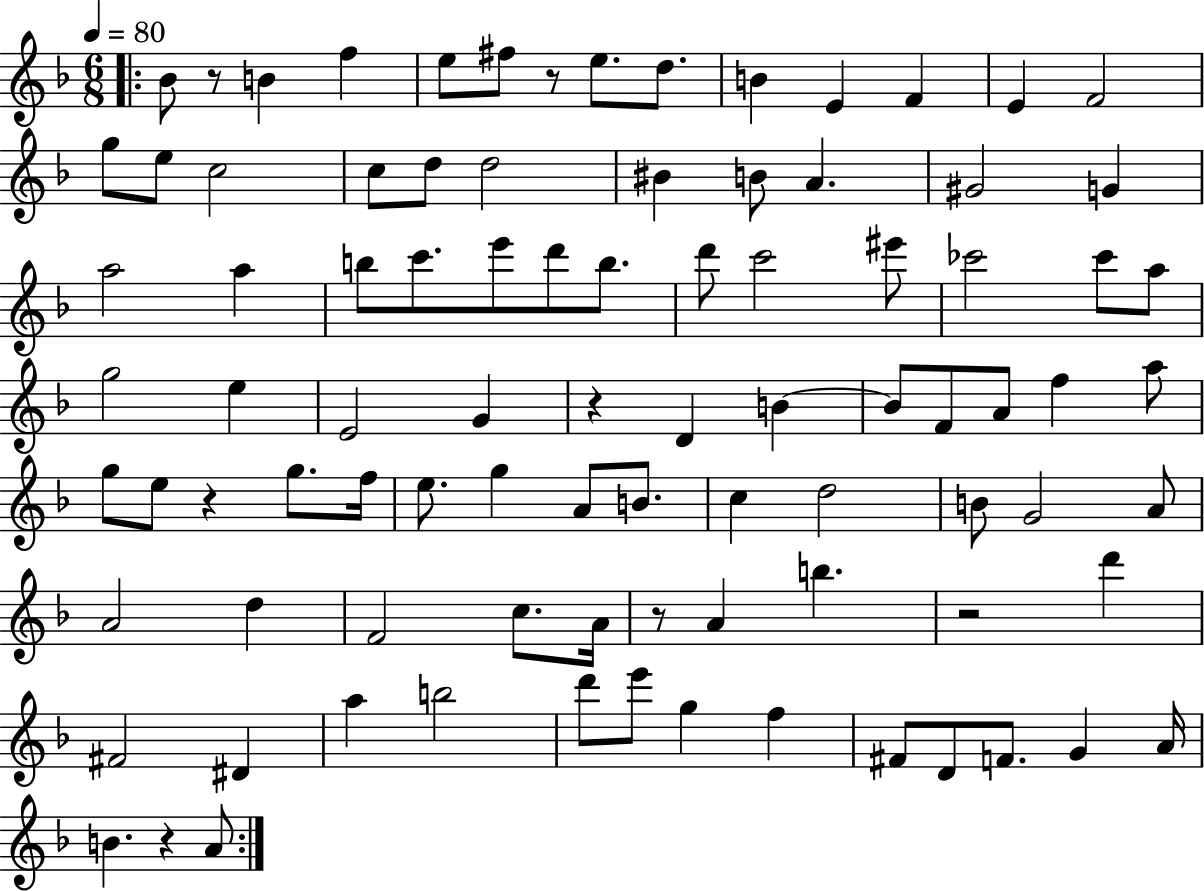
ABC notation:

X:1
T:
M:6/8
L:1/8
Q:1/4=80
K:F
|: B z =B2 f2 | e ^f z e3/2 d3/2 | =B2 E2 F2 | E2 F4 |
g e c4 | c d d4 | ^B2 =B A3 | ^G4 =G2 |
a4 a2 | =b c'3/2 e' d' =b3/2 | d' c'4 ^e' | _c'4 _c' a |
g4 e2 | E4 G2 | z2 D2 =B2- | =B F A f2 a |
g e z2 g3/2 f/2 | e3/2 g2 A =B3/2 | c2 d4 | =B G4 A |
A4 d2 | F4 c3/2 A/2 | z A2 =b3 | z4 d'2 |
^F4 ^D2 | a2 =b4 | d' e' g2 f2 | ^F D =F3/2 G2 A/2 |
=B3 z2 A :|